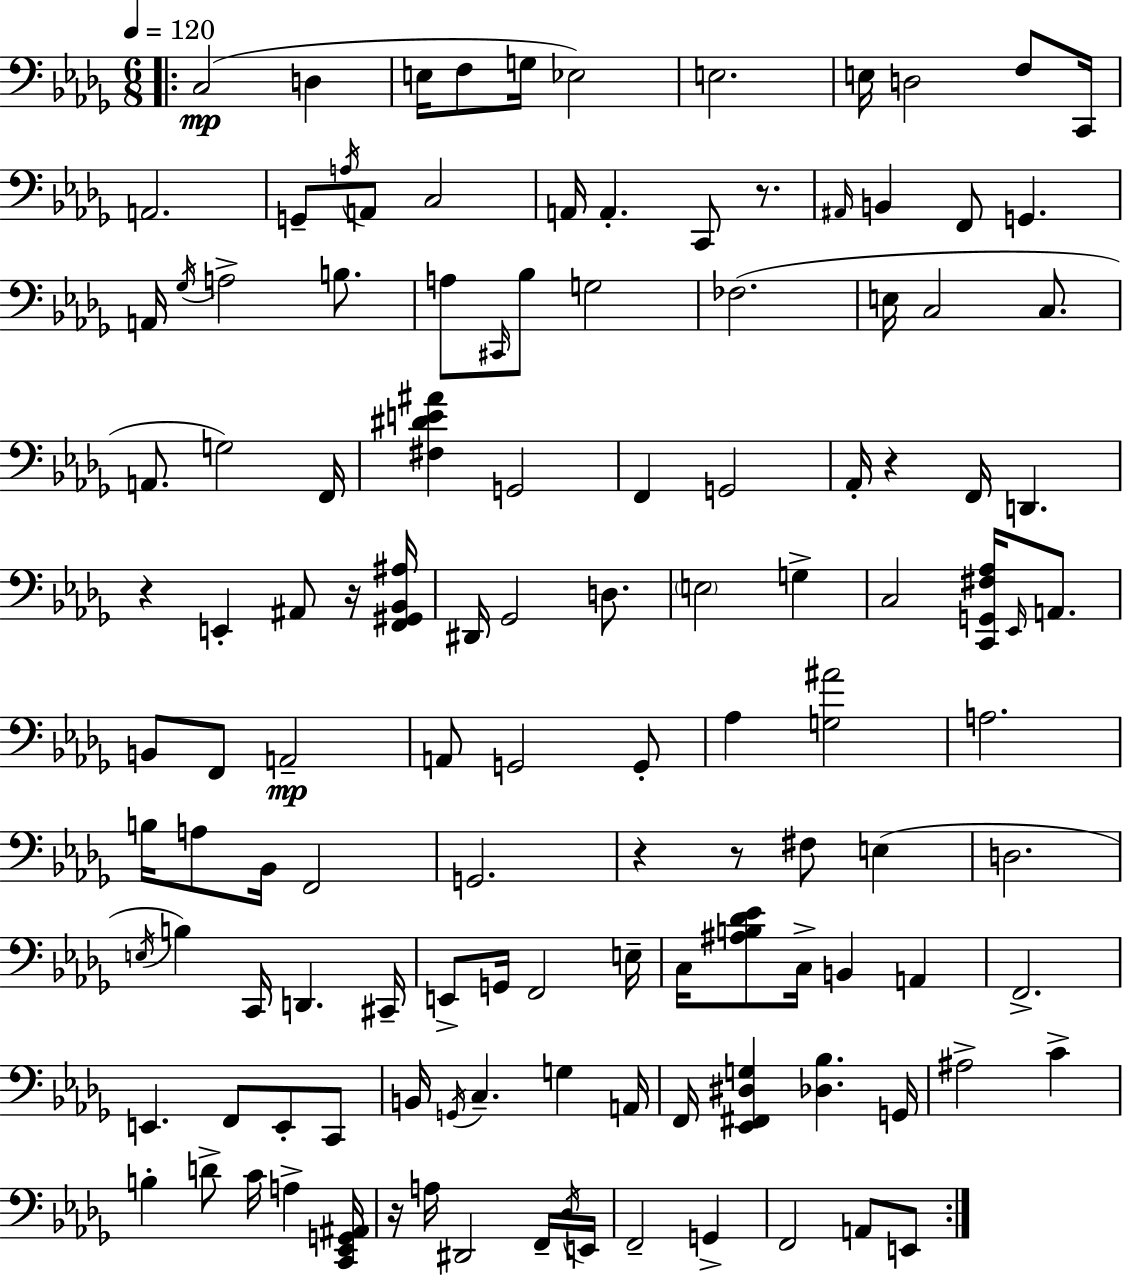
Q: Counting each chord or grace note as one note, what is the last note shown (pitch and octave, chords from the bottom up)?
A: E2